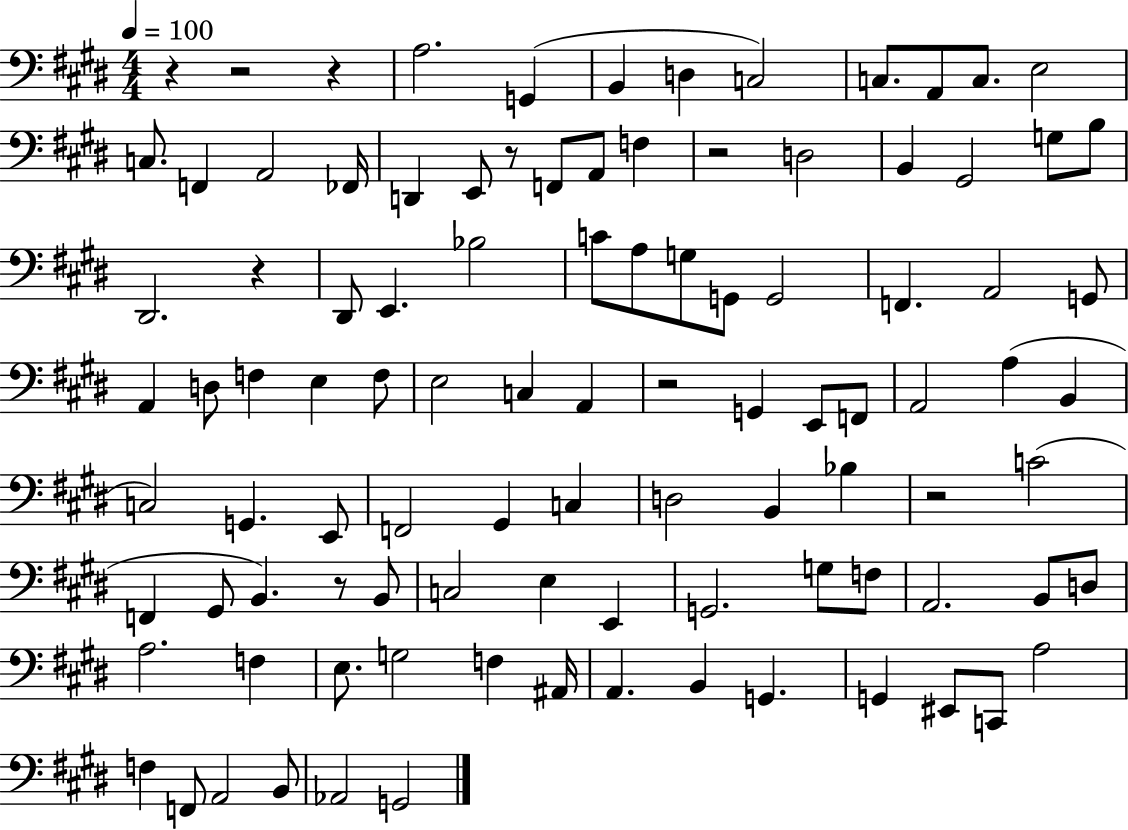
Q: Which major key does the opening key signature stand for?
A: E major